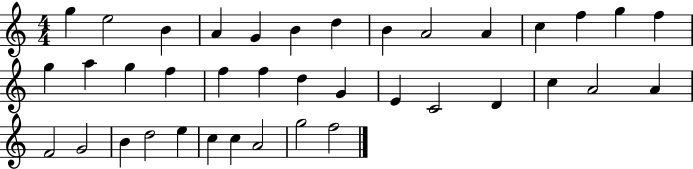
G5/q E5/h B4/q A4/q G4/q B4/q D5/q B4/q A4/h A4/q C5/q F5/q G5/q F5/q G5/q A5/q G5/q F5/q F5/q F5/q D5/q G4/q E4/q C4/h D4/q C5/q A4/h A4/q F4/h G4/h B4/q D5/h E5/q C5/q C5/q A4/h G5/h F5/h